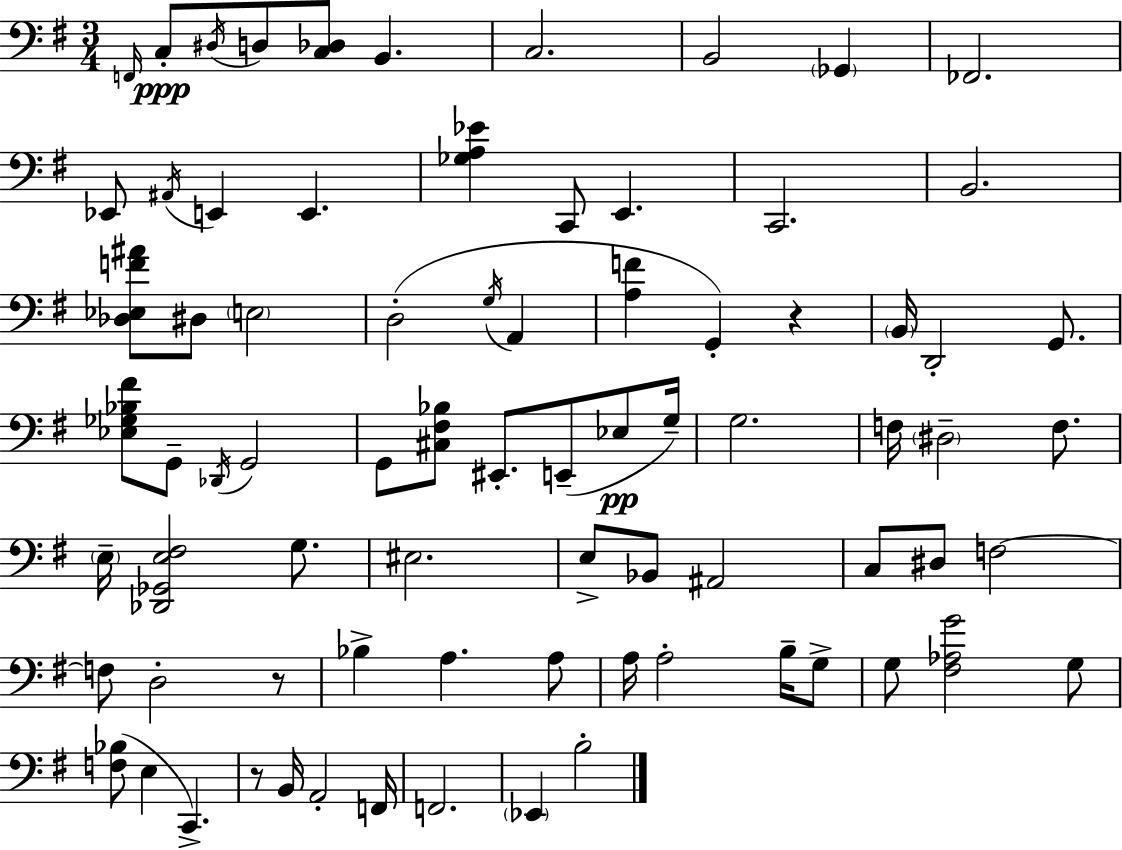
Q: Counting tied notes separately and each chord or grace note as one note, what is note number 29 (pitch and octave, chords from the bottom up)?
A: D2